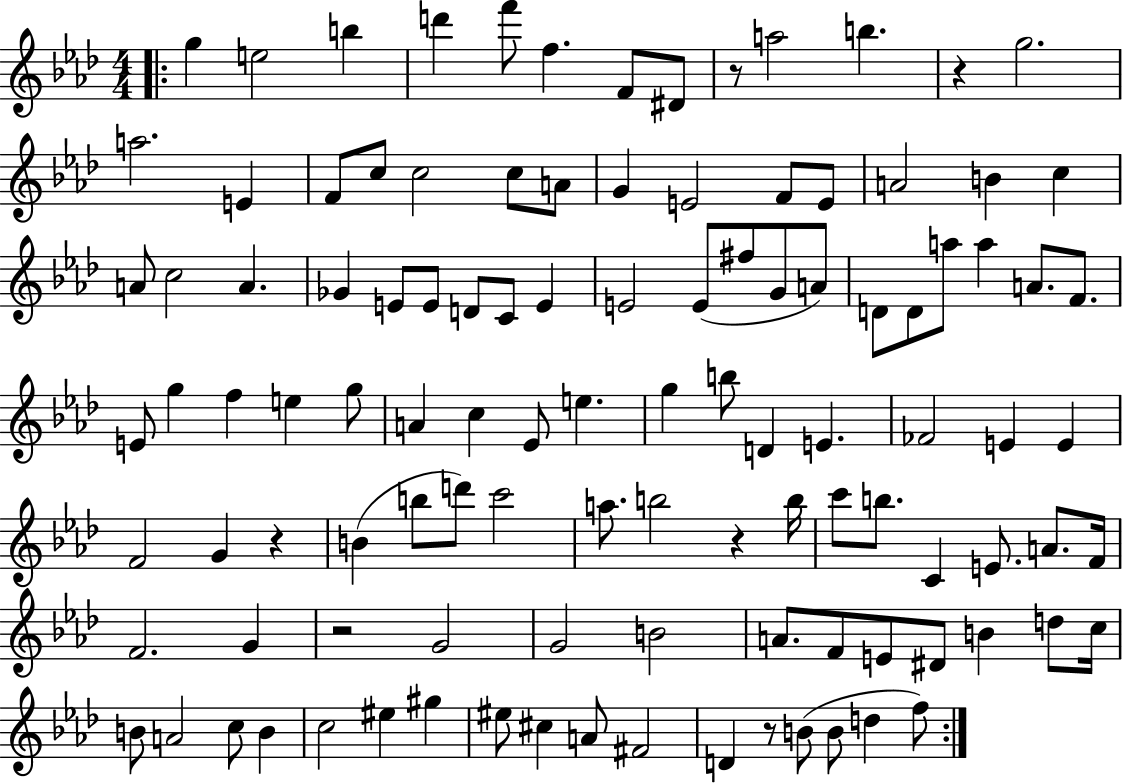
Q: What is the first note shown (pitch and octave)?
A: G5